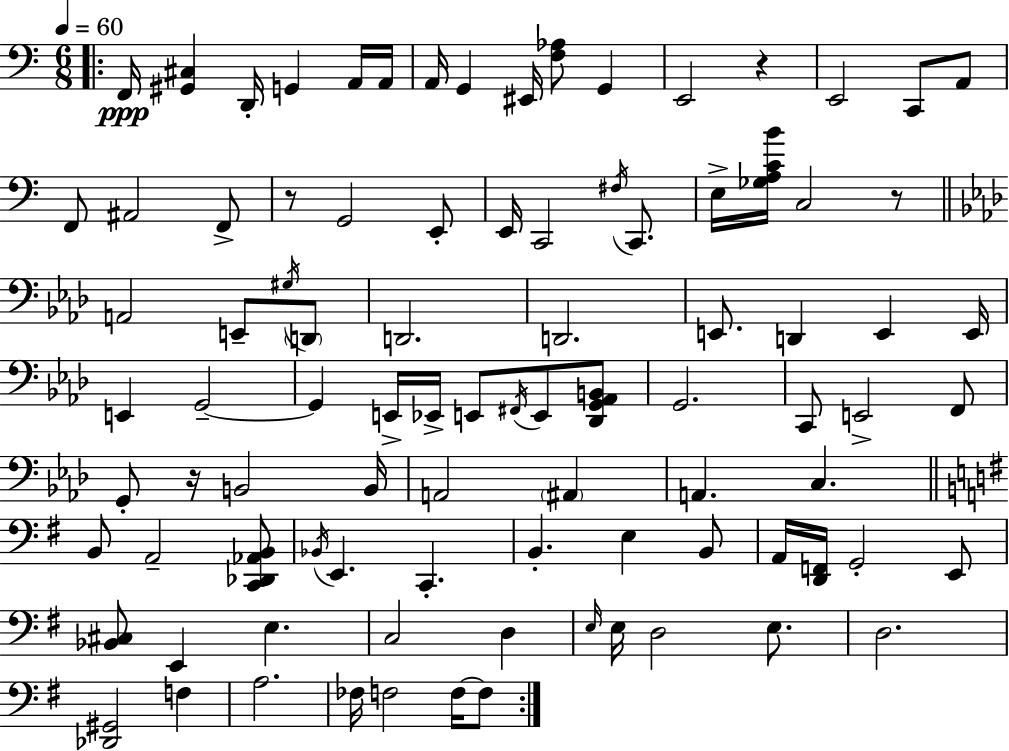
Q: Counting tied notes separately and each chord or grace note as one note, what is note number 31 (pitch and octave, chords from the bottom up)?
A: D2